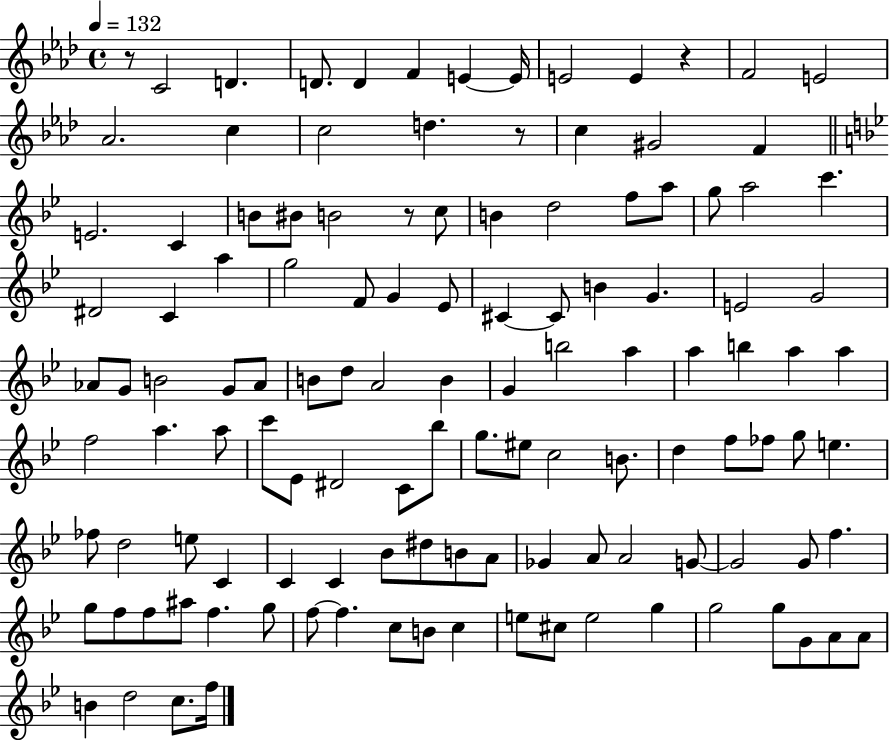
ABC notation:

X:1
T:
M:C
L:1/8
Q:1/4=132
K:Ab
z C4 =D3 | =D3/2 =D2 F2 =E2- =E/2 | =E4 =E2 z2 | F4 =E4 |
A6 c2 | c4 =d3 z | c2 ^G4 F2 ||
K:Gm
=E6 C2 | =B ^B =B4 z c | =B2 d4 f a | g a4 c'3 |
^D4 C2 a2 | g4 F G2 E | ^C2- ^C =B2 G3 | =E4 G4 |
_A G =B4 G _A | =B d A4 =B2 | G2 =b4 a2 | a2 =b2 a2 a2 |
f4 a3 a | c' E ^D4 C b | g3/2 ^e c4 =B3/2 | d2 f _f g =e3 |
_f d4 =e C2 | C2 C2 B ^d =B A | _G2 A A4 =G- | G4 G f3 |
g f f ^a f3 g | f- f3 c =B c2 | =e ^c =e4 g2 | g4 g G A A |
=B2 d4 c3/2 f/2 |]